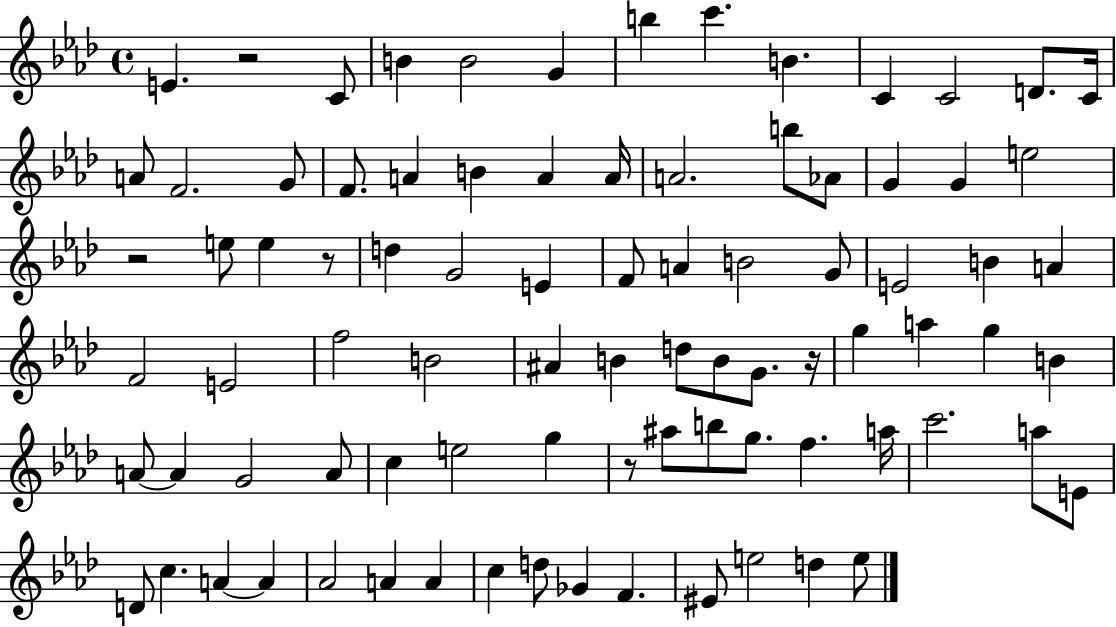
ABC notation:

X:1
T:
M:C
L:1/8
K:Ab
=E3 z4 C | =B2 =B4 G2 | =b2 c'3 =B3 | C2 C4 =D3/2 C/2 |
=A F6 G | F3/2 =A2 =B2 =A2 =A/2 | =A6 =b _A | G2 G2 =e4 |
z4 =e =e2 z | =d2 G4 =E2 | F =A2 =B4 G | =E4 =B2 =A2 |
F4 =E4 | f4 =B4 | ^A2 =B2 =d =B G3/2 z/2 | g2 =a2 g2 =B2 |
=A- =A2 G4 =A | c2 =e4 g2 | z ^a =b g3/2 f3 =a/2 | c'6 =a =E |
=D c3 =A2- =A2 | A4 =A2 =A2 | c2 =d _G2 F3 | ^E =e4 =d2 =e |]